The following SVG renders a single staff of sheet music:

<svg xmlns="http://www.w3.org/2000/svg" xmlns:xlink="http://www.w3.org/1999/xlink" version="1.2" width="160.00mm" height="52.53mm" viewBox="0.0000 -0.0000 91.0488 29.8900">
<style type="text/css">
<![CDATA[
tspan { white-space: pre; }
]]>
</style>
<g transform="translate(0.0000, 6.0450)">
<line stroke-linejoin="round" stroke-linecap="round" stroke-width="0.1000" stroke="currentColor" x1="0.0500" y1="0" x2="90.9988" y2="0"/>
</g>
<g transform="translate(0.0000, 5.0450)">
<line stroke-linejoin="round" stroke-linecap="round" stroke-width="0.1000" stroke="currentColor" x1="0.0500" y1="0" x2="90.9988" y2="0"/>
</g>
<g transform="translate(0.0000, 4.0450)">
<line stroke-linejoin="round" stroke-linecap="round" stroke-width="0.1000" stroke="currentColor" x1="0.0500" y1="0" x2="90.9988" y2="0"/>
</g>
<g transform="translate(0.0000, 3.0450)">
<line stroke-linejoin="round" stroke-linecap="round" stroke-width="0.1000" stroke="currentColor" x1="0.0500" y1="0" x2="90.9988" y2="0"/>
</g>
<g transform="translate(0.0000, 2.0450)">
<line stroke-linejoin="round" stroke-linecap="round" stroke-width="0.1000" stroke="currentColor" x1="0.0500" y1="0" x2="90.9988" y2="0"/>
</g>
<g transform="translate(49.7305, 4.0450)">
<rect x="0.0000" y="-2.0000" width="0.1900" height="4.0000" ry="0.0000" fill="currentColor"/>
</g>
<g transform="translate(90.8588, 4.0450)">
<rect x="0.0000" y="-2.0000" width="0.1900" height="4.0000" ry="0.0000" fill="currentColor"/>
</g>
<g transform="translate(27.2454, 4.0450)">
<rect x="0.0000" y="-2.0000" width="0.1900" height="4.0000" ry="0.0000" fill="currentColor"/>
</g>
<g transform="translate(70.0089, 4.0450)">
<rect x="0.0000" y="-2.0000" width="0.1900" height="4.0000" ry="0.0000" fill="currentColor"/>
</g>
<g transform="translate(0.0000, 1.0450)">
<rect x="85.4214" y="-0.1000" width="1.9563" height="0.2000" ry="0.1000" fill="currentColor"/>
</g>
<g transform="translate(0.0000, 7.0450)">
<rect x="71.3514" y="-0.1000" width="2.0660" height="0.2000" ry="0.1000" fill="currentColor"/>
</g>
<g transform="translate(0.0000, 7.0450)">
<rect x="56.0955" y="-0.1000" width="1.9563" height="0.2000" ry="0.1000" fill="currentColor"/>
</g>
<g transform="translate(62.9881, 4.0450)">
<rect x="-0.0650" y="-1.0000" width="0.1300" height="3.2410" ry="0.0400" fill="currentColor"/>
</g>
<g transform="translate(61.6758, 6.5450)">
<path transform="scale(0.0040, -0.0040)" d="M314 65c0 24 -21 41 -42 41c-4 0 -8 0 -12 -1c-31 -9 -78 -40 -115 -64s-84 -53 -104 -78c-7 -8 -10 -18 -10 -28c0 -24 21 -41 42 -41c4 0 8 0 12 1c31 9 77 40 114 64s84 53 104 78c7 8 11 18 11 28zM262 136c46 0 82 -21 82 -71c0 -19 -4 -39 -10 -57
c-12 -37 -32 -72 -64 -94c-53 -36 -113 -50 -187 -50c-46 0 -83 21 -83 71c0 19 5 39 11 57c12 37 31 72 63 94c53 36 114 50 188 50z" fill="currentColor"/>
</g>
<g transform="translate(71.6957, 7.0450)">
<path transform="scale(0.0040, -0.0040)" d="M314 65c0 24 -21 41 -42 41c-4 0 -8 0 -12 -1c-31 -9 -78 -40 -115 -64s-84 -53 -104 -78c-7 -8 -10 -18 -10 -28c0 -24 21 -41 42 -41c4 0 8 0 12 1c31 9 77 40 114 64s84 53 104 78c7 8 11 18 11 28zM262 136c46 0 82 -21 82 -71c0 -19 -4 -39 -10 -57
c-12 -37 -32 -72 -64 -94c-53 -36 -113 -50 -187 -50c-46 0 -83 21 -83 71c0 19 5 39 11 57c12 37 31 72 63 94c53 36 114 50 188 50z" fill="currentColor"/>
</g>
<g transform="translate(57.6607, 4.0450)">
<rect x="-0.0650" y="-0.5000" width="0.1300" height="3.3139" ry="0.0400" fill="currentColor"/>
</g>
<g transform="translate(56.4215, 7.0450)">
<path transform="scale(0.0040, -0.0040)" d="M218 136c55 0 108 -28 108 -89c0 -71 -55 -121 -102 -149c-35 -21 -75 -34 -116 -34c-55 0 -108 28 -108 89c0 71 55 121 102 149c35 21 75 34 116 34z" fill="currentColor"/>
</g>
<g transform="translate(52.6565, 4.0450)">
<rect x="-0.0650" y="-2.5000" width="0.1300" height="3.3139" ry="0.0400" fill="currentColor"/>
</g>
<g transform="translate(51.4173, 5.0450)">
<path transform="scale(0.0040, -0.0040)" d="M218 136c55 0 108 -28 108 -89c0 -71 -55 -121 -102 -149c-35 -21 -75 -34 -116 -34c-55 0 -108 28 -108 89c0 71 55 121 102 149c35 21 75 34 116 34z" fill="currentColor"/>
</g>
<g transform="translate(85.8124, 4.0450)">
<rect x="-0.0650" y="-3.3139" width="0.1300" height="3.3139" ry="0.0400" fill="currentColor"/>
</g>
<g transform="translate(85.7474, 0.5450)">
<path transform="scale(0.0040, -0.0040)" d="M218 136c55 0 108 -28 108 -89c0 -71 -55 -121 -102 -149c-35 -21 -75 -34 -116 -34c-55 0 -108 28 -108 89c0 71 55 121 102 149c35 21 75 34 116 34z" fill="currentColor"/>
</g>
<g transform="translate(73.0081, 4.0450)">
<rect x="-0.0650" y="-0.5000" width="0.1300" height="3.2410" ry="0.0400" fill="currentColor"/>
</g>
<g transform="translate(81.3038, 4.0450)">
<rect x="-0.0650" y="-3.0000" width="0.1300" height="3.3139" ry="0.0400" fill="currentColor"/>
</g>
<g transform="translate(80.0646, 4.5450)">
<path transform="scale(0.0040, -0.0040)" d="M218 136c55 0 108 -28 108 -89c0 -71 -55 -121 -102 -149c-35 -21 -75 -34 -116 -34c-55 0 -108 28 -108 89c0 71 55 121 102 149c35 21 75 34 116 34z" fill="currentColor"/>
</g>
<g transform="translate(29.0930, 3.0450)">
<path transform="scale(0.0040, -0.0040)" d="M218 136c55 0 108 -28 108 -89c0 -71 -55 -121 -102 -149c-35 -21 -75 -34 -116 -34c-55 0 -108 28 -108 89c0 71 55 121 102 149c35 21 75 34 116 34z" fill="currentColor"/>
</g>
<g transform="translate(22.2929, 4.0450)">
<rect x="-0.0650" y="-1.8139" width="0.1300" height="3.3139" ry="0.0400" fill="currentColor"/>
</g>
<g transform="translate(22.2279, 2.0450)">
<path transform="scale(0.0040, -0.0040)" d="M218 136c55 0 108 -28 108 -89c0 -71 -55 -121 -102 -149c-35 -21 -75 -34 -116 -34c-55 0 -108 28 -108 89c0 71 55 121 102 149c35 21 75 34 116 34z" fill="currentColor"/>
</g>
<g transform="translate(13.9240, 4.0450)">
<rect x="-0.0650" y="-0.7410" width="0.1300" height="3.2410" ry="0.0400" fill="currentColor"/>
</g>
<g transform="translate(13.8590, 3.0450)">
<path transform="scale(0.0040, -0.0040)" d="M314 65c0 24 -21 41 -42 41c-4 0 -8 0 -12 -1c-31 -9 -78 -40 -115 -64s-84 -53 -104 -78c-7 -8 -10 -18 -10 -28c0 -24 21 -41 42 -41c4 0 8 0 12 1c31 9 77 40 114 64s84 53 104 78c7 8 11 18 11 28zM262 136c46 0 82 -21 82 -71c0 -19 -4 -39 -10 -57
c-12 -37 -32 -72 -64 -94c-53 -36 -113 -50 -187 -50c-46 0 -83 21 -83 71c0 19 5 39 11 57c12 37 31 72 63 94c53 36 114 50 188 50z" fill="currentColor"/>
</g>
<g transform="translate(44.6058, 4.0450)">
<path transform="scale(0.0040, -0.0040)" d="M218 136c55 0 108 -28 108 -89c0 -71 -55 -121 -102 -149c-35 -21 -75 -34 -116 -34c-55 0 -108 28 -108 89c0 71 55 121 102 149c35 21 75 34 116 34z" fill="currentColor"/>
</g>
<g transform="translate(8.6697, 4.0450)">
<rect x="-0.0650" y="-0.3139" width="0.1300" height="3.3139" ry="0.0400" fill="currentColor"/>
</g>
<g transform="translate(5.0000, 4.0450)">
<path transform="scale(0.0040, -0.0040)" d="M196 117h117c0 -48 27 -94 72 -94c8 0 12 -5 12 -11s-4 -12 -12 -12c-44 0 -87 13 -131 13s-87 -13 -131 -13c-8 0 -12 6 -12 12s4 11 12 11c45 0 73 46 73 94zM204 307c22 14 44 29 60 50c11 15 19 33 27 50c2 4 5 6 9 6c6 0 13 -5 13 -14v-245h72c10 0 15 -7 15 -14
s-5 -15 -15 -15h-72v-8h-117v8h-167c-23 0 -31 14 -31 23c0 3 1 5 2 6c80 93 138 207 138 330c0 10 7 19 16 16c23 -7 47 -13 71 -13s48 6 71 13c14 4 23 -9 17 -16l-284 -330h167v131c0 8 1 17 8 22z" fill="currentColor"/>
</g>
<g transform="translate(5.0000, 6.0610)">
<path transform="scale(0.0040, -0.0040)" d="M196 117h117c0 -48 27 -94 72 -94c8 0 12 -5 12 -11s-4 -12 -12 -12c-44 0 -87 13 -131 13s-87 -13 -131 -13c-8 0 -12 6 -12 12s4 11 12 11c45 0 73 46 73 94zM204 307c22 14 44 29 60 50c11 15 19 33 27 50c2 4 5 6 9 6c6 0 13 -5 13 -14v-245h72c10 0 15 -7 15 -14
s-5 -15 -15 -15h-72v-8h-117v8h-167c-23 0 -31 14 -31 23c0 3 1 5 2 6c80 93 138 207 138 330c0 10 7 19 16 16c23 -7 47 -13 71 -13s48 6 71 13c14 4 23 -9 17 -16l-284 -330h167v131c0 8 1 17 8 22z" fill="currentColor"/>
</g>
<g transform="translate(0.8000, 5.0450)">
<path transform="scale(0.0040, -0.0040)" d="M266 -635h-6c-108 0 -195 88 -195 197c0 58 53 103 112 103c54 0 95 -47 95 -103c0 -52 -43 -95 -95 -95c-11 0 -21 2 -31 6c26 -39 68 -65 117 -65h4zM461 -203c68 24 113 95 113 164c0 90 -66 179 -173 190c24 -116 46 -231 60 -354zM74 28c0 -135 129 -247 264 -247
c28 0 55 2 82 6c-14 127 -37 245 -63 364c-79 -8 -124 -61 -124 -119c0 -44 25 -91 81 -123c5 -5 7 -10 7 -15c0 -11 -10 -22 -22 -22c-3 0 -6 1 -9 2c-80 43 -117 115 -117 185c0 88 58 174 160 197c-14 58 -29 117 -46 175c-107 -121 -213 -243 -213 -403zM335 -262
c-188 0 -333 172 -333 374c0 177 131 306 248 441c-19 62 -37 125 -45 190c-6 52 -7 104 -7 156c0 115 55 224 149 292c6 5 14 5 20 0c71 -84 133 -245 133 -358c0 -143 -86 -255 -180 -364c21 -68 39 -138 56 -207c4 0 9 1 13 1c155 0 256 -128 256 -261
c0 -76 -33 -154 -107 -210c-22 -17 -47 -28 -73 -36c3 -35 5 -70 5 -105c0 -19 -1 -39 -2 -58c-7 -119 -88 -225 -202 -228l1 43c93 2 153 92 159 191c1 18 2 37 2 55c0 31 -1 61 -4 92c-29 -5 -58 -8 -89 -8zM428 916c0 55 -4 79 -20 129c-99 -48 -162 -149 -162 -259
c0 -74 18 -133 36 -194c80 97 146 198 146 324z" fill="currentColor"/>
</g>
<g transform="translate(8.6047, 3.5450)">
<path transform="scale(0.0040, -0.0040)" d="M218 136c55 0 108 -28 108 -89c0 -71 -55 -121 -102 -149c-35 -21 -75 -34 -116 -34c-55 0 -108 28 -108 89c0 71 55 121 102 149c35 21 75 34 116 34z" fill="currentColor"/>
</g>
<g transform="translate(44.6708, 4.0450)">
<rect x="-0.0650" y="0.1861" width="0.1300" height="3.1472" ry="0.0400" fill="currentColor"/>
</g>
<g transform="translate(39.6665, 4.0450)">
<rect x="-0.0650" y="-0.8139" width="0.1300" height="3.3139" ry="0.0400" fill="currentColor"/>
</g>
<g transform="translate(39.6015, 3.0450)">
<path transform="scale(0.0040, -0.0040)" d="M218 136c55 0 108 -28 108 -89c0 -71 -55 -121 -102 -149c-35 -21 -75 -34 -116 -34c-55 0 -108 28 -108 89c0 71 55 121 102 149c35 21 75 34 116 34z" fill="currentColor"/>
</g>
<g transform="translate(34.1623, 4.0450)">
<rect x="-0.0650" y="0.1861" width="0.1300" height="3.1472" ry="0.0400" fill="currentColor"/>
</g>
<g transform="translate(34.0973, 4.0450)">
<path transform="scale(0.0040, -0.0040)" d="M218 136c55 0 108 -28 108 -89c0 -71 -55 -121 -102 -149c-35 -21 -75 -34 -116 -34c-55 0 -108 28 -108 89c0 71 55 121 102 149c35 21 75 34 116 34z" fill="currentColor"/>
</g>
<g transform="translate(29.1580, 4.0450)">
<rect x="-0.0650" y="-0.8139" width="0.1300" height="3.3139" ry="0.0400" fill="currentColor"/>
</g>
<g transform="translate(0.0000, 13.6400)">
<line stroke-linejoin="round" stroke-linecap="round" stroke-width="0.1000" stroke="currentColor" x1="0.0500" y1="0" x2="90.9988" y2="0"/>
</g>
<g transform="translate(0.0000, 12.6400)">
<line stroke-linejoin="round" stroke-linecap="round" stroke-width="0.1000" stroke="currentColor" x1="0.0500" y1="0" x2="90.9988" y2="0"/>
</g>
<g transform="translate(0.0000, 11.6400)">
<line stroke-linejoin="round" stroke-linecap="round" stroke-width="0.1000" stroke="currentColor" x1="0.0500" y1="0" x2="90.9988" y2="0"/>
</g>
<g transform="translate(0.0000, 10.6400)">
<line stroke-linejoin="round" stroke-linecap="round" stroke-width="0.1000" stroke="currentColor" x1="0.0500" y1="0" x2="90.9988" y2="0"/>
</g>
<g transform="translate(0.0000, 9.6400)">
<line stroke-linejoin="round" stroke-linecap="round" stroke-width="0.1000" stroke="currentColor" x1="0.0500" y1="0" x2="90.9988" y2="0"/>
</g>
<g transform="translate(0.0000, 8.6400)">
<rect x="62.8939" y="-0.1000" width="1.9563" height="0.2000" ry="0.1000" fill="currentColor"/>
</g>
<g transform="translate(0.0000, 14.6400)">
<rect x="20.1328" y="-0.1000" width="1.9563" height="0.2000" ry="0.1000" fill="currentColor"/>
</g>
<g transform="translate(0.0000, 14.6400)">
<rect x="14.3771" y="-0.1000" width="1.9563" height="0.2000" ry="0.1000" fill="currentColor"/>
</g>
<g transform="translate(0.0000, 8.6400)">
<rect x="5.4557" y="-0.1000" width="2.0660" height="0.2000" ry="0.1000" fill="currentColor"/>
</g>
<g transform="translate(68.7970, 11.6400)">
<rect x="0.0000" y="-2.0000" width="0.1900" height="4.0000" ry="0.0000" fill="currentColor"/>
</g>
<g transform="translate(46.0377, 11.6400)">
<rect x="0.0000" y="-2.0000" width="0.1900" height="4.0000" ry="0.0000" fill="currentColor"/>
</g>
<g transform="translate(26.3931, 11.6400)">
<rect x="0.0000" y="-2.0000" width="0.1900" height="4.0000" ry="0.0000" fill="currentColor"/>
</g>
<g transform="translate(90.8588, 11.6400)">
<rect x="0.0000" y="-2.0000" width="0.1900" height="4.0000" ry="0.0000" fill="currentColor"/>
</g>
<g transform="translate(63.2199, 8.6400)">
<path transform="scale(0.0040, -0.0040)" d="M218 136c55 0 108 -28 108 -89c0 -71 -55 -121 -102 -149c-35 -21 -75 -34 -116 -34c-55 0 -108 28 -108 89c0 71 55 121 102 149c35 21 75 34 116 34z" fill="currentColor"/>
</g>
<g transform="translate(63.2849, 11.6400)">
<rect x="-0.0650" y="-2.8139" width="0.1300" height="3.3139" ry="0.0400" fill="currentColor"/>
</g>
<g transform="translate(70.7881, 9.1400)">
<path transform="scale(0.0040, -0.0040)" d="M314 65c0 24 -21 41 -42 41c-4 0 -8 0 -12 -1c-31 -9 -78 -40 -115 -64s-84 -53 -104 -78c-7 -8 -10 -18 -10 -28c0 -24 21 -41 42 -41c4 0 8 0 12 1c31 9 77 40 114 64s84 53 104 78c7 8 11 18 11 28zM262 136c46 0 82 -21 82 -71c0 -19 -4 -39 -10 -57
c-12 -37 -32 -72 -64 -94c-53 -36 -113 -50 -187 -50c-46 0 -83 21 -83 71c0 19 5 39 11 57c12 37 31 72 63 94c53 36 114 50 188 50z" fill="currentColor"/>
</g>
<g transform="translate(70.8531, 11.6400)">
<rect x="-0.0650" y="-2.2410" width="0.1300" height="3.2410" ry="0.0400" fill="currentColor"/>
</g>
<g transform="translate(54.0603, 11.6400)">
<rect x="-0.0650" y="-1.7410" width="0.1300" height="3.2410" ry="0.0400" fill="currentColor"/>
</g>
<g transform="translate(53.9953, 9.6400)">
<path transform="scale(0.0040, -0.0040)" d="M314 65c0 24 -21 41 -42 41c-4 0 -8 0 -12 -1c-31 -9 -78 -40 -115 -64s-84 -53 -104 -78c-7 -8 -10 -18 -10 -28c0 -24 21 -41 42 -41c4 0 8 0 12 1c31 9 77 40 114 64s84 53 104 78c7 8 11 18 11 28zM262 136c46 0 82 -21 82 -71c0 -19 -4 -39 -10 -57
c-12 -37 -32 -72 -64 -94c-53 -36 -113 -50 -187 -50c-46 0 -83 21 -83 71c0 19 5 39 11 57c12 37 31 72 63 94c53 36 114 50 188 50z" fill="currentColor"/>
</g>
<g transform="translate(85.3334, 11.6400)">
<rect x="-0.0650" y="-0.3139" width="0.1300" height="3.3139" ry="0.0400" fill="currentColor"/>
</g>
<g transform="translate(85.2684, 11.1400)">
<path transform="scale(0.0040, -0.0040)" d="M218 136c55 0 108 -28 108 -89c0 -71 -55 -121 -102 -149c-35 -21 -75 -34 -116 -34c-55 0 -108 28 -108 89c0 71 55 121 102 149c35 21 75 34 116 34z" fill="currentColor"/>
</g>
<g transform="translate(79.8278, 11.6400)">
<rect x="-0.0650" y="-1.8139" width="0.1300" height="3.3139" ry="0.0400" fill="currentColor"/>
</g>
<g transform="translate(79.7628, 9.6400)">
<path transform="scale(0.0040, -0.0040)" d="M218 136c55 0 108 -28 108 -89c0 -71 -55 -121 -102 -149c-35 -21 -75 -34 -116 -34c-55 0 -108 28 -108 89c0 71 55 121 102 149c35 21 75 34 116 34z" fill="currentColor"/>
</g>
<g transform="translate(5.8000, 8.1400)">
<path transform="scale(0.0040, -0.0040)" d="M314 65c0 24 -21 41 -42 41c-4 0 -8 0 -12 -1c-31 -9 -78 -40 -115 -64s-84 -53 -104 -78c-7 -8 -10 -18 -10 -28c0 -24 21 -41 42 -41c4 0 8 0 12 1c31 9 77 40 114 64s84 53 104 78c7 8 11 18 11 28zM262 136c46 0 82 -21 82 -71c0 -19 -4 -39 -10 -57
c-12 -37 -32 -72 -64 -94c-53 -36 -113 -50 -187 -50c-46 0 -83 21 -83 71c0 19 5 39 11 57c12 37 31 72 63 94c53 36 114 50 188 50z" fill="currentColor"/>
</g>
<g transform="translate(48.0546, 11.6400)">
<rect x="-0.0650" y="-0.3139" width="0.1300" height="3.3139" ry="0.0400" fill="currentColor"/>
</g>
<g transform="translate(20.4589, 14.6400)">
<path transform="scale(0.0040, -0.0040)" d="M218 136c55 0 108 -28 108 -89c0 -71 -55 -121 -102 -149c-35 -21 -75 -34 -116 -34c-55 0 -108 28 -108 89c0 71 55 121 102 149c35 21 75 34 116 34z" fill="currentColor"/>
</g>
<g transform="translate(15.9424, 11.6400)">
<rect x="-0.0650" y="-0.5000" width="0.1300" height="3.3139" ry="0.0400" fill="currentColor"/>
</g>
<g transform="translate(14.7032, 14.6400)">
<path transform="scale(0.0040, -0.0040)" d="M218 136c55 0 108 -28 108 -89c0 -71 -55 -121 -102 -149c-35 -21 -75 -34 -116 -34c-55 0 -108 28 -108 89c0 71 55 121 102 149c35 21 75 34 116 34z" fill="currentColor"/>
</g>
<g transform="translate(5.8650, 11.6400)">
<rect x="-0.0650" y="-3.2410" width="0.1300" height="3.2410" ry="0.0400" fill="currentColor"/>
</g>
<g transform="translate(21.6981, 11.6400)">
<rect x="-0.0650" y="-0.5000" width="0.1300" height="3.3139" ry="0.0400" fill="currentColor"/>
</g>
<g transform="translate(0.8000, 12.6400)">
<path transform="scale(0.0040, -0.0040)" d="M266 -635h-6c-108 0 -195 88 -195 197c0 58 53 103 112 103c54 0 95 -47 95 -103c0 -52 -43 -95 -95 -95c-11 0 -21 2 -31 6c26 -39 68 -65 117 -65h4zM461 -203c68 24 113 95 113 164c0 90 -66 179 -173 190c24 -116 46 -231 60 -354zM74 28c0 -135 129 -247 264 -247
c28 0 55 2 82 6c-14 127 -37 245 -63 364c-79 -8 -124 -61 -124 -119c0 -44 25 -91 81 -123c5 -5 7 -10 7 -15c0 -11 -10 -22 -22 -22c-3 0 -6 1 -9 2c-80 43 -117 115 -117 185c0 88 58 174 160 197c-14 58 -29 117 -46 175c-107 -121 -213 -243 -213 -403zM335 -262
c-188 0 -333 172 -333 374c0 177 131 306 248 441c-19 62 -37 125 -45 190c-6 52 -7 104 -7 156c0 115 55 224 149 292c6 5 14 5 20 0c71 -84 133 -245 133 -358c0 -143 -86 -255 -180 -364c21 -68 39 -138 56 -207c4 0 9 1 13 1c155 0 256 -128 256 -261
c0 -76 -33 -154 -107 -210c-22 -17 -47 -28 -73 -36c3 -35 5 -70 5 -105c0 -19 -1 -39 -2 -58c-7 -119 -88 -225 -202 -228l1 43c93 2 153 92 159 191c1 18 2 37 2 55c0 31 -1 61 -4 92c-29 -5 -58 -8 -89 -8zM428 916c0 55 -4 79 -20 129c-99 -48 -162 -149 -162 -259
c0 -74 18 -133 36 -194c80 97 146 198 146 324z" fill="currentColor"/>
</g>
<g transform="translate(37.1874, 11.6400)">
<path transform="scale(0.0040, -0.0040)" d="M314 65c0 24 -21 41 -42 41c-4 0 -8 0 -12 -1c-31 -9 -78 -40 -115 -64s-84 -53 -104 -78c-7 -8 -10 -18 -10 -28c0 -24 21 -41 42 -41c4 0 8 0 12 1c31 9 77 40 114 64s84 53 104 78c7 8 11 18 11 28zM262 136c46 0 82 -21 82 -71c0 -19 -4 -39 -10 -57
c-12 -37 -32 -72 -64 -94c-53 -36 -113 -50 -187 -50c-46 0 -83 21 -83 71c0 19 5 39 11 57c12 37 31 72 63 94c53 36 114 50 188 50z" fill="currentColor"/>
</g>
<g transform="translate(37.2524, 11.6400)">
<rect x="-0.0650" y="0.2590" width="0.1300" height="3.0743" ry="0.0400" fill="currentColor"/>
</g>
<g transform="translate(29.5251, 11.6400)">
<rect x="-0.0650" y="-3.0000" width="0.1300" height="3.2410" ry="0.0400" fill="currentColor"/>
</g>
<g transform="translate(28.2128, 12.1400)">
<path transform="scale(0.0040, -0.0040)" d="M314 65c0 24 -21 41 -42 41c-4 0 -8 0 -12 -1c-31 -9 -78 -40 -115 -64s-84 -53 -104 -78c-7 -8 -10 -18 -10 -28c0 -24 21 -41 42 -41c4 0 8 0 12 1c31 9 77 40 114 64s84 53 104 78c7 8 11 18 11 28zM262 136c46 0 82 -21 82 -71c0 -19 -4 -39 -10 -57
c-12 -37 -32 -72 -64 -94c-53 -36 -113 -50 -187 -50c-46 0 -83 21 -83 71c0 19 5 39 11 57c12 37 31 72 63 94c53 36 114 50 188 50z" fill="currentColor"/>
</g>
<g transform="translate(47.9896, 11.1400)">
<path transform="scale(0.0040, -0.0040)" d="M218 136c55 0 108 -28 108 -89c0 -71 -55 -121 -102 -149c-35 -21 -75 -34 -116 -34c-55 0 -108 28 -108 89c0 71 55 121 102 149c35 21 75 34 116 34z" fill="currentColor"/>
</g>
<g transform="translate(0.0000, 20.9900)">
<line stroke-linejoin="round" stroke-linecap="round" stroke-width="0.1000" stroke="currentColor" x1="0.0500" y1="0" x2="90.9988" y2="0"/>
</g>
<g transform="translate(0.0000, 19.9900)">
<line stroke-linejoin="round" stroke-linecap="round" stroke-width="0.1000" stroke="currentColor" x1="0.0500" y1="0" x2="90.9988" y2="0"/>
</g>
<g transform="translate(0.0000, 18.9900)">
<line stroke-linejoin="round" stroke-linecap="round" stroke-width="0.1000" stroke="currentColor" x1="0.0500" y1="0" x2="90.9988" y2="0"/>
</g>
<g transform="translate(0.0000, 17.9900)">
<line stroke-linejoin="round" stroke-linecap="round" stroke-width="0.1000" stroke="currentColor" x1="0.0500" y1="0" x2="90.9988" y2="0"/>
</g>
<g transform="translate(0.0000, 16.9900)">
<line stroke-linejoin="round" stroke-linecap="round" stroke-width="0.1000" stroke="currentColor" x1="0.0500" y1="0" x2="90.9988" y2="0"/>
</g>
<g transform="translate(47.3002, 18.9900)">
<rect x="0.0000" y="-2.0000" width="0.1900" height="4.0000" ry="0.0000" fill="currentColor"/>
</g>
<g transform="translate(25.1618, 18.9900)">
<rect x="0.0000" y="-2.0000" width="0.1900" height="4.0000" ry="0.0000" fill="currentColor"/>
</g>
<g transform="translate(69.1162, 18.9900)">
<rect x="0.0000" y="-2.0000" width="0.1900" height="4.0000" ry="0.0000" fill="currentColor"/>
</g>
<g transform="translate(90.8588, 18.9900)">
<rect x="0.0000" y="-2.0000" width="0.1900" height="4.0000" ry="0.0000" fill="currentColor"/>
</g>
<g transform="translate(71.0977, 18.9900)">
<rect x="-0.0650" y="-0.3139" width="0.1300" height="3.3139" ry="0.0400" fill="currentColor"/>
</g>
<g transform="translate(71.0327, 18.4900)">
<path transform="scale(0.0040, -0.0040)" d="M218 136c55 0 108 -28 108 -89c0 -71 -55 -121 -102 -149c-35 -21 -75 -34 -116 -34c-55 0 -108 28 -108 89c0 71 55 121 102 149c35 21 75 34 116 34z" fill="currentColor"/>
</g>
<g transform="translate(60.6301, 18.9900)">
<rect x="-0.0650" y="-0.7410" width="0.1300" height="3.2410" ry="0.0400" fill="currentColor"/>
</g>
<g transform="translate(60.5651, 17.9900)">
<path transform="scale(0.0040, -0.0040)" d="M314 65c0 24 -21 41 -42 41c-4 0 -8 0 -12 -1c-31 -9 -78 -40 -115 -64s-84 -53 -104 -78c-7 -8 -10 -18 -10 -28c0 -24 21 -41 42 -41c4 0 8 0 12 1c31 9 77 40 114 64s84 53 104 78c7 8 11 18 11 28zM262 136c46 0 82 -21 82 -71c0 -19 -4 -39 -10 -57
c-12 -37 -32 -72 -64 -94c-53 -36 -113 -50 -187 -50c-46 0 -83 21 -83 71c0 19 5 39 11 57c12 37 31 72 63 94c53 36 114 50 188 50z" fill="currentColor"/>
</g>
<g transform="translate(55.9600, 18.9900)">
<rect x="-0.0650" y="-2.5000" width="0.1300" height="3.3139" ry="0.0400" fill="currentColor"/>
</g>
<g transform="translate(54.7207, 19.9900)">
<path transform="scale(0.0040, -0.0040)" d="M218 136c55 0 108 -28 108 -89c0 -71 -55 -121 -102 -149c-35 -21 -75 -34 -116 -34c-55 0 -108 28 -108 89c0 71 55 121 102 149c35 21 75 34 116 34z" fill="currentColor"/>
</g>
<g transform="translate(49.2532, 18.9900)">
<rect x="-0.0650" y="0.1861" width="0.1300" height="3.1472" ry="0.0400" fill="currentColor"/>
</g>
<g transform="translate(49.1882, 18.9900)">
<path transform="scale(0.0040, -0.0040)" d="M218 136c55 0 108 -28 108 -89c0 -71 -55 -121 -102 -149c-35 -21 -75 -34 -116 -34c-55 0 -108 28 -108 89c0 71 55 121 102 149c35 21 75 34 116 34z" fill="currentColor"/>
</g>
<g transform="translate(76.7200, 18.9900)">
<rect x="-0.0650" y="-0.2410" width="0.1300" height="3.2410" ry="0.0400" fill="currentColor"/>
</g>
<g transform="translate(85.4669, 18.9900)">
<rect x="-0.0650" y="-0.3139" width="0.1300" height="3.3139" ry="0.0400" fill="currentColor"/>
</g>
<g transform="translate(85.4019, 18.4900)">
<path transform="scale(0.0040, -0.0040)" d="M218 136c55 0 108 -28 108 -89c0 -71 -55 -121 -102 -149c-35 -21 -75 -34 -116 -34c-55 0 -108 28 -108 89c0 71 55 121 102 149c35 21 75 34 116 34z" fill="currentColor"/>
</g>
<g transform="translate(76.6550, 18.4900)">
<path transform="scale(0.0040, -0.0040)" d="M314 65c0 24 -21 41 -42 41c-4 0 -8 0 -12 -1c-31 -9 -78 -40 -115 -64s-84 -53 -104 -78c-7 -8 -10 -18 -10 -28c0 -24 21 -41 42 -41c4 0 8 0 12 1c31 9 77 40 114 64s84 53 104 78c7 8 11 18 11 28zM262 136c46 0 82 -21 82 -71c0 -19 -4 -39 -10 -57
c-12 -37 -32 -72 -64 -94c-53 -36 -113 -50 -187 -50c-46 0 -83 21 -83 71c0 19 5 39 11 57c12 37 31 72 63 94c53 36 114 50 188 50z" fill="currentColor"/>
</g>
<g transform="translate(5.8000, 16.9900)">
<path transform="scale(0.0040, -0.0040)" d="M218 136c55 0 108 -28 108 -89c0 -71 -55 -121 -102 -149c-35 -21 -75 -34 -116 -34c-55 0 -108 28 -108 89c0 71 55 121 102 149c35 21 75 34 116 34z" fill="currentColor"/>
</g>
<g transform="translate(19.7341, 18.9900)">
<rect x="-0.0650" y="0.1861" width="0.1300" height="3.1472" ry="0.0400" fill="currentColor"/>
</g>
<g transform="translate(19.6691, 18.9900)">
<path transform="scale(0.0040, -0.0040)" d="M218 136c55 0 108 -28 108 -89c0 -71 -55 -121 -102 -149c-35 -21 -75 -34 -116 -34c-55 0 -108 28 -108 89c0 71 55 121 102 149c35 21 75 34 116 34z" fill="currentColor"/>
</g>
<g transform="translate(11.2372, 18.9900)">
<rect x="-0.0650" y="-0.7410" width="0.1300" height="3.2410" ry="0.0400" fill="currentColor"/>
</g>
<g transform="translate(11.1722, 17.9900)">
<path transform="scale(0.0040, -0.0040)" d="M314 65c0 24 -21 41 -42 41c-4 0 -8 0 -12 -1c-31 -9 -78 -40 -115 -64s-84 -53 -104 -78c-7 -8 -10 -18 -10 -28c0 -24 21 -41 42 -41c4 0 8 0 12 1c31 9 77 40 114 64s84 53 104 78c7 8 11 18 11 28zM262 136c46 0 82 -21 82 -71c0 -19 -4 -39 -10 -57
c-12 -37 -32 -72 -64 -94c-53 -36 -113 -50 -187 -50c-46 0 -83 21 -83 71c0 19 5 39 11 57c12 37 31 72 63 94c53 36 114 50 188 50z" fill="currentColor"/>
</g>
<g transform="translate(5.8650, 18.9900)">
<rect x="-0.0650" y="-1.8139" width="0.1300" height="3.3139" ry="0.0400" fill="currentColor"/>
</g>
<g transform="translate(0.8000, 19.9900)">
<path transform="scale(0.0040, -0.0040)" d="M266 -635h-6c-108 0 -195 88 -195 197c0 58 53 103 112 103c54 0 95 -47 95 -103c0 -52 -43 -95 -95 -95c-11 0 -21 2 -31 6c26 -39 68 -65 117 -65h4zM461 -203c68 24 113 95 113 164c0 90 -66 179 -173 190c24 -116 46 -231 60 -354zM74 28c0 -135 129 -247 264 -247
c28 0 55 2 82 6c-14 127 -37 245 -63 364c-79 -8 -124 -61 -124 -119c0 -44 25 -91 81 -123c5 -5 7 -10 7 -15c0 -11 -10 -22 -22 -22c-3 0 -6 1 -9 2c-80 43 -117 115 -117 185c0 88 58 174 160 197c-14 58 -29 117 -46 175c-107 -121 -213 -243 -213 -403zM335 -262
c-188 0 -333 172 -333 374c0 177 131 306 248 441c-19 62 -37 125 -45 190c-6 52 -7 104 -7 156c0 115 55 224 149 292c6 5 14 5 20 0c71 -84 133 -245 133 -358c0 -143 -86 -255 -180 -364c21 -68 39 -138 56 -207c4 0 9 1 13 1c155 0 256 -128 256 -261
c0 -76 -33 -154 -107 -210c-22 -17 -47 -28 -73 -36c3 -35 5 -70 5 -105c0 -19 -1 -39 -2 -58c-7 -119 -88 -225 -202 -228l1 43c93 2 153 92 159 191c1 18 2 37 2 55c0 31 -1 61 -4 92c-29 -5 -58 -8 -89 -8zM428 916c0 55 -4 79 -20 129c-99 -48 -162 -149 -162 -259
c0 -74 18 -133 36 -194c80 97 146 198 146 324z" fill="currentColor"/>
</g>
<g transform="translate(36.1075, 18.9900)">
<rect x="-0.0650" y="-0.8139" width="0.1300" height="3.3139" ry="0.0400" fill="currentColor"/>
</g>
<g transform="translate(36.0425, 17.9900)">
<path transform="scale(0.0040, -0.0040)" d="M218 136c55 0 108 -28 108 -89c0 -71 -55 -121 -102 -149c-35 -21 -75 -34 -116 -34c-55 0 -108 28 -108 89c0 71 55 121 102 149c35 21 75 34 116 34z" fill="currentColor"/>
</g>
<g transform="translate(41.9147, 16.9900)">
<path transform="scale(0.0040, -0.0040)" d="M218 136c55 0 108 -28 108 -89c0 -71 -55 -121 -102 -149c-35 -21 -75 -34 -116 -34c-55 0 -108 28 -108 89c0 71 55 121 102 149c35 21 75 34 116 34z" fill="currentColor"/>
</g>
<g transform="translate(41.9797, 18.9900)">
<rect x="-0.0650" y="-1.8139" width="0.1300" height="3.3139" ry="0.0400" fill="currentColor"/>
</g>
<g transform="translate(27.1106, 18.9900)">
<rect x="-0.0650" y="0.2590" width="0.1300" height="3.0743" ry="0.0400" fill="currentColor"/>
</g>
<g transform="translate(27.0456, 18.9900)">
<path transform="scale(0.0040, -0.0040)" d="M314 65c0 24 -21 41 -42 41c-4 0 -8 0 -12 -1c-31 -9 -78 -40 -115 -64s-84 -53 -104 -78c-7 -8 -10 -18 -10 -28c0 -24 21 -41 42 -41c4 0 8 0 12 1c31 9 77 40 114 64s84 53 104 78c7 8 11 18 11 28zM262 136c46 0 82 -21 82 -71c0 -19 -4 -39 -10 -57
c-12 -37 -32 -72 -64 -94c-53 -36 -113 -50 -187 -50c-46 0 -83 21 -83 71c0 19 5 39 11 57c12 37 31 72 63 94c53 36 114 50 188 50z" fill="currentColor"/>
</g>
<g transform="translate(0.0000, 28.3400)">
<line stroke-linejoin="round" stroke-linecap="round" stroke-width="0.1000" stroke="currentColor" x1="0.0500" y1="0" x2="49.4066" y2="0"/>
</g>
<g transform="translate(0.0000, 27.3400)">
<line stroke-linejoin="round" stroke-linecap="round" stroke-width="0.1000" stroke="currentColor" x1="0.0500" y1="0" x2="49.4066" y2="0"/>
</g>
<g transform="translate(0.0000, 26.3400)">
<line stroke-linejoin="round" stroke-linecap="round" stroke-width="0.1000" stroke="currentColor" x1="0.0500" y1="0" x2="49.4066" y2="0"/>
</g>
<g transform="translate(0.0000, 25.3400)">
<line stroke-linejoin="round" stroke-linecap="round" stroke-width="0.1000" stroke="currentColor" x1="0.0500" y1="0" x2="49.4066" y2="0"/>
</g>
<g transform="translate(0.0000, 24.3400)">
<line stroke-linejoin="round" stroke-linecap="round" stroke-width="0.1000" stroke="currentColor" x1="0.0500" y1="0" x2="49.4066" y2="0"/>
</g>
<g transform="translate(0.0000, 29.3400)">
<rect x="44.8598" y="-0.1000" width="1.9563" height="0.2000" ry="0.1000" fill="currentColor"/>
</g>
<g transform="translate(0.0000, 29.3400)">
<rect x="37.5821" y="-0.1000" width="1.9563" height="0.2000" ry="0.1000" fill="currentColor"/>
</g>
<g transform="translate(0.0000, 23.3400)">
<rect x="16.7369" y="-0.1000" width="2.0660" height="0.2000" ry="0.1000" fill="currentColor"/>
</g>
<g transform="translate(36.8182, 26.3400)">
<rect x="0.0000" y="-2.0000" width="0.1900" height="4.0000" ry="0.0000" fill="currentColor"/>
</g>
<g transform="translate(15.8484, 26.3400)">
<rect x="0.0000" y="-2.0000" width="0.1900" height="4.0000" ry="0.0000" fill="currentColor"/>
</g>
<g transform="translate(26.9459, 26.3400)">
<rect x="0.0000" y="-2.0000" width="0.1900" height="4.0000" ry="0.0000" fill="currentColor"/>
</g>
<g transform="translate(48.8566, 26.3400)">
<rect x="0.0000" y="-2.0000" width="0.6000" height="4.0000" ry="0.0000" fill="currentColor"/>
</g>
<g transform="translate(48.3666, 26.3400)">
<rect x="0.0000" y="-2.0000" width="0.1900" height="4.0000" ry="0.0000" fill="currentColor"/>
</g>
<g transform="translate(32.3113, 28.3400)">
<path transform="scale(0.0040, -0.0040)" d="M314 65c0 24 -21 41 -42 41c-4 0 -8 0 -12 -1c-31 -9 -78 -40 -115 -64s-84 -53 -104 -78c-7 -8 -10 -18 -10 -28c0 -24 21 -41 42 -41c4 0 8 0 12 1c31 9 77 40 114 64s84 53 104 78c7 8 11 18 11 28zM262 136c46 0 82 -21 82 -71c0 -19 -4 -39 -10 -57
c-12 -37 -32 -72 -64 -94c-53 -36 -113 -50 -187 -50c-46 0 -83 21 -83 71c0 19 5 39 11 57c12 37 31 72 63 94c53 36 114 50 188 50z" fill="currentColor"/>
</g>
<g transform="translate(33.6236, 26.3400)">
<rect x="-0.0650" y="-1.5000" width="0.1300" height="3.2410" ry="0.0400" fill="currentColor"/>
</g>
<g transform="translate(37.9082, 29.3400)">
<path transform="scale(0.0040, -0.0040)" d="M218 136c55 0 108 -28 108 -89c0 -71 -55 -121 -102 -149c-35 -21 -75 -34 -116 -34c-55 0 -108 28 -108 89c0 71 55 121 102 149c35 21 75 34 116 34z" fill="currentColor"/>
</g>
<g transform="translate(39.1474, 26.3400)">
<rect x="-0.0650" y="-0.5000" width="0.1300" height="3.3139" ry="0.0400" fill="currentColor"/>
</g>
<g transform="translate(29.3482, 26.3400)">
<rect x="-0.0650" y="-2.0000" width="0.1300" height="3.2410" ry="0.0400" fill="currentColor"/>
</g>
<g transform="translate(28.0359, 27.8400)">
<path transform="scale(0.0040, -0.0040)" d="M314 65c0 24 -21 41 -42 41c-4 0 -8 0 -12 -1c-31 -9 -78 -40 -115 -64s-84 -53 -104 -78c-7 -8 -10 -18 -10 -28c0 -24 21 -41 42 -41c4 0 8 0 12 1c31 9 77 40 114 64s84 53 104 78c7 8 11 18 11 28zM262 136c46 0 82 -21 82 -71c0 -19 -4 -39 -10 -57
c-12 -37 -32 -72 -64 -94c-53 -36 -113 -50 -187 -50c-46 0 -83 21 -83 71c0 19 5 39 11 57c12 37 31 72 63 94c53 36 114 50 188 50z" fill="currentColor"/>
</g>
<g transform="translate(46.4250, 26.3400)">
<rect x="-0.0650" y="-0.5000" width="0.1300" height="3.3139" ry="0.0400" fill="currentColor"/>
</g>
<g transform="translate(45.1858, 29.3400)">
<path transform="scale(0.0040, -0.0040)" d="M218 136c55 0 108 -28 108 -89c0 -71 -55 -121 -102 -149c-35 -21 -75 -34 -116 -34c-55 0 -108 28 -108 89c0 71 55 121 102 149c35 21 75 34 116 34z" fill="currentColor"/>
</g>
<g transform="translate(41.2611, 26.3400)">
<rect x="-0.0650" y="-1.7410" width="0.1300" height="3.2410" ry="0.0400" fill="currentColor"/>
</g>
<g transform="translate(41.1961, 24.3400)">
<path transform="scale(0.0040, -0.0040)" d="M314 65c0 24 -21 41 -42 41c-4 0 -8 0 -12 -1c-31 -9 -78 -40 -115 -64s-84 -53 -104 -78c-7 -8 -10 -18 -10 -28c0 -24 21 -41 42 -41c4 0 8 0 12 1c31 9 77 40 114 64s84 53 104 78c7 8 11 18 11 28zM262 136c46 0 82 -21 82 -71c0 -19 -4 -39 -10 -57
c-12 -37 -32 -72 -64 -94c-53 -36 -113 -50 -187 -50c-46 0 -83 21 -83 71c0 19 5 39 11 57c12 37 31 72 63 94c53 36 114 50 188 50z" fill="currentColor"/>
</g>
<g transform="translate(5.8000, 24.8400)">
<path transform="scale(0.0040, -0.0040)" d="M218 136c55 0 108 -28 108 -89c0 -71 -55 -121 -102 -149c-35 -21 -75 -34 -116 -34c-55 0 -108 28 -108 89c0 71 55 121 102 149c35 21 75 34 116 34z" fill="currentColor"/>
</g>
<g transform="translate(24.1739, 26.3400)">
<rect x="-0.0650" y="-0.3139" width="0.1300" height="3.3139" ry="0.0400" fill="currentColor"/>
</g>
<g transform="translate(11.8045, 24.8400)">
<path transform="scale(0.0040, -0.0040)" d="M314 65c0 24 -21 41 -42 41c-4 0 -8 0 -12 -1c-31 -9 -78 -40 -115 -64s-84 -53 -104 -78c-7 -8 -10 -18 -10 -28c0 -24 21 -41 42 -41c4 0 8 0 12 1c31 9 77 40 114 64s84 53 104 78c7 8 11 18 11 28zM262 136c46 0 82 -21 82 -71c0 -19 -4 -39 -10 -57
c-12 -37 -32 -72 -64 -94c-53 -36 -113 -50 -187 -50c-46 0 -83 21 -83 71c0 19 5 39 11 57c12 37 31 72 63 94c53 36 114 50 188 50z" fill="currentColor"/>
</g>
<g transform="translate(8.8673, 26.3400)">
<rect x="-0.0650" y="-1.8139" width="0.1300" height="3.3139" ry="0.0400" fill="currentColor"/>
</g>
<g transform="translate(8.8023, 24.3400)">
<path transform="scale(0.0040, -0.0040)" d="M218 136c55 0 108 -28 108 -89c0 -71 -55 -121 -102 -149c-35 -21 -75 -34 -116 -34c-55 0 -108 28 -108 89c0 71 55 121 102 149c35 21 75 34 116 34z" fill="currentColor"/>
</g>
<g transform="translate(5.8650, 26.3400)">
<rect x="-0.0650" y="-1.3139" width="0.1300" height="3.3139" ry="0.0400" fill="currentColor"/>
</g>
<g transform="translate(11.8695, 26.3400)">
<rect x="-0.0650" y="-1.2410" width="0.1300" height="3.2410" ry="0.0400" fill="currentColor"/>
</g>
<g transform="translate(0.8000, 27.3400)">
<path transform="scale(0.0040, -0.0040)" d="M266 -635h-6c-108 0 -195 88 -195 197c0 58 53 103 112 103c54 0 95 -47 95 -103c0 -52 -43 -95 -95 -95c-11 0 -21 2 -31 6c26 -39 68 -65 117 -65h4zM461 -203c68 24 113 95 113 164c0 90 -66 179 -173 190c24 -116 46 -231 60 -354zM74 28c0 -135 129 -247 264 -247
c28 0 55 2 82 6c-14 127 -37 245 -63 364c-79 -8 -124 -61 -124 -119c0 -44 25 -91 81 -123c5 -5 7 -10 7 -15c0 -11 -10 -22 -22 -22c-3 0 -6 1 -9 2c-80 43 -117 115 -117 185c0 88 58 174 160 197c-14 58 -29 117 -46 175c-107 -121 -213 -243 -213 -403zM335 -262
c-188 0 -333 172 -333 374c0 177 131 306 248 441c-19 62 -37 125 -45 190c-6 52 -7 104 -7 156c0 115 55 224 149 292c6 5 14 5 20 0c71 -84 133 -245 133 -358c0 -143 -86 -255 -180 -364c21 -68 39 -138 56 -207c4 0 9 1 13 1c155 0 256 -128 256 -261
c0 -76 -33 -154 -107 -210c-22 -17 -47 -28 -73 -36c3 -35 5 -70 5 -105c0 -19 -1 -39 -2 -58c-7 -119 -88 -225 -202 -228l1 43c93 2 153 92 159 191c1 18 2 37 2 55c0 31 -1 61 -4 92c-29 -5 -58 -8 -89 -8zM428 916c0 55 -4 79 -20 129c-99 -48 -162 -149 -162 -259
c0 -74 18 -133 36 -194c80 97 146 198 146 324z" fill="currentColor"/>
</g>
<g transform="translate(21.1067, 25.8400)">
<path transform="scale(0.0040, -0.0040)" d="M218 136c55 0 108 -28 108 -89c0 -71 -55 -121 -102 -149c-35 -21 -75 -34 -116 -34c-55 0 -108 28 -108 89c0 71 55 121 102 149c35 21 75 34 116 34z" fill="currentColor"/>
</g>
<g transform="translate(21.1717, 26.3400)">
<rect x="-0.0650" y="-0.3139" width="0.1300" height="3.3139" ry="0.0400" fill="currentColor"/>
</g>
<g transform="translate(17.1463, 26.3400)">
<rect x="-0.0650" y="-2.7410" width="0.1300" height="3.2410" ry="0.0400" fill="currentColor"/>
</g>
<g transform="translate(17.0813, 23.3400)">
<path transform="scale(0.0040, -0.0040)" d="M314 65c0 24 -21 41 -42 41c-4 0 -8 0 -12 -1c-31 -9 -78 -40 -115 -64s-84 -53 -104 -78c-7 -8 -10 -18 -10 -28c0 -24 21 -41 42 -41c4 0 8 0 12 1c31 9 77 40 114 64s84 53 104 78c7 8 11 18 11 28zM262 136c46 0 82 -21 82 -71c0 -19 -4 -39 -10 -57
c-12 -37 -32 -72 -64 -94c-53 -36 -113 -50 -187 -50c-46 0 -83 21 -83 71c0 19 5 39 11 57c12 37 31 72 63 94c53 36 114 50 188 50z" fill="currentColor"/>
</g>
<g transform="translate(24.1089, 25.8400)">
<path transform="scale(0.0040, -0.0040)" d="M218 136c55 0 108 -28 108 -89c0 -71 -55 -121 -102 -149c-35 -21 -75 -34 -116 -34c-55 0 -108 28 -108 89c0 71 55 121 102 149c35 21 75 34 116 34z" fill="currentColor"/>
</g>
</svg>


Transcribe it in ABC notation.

X:1
T:
M:4/4
L:1/8
K:C
c2 d4 f2 | d2 B2 d2 B2 | G2 C2 D4 | C4 A2 b2 |
b4 C2 C2 | A4 B4 | c2 f4 a2 | g4 f2 c2 |
f2 d4 B2 | B4 d2 f2 | B2 G2 d4 | c2 c4 c2 |
e2 f2 e4 | a4 c2 c2 | F4 E4 | C2 f4 C2 |]